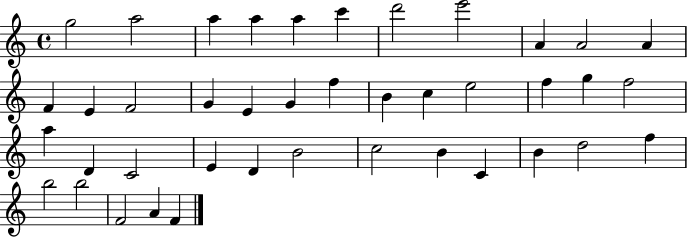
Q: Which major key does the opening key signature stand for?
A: C major